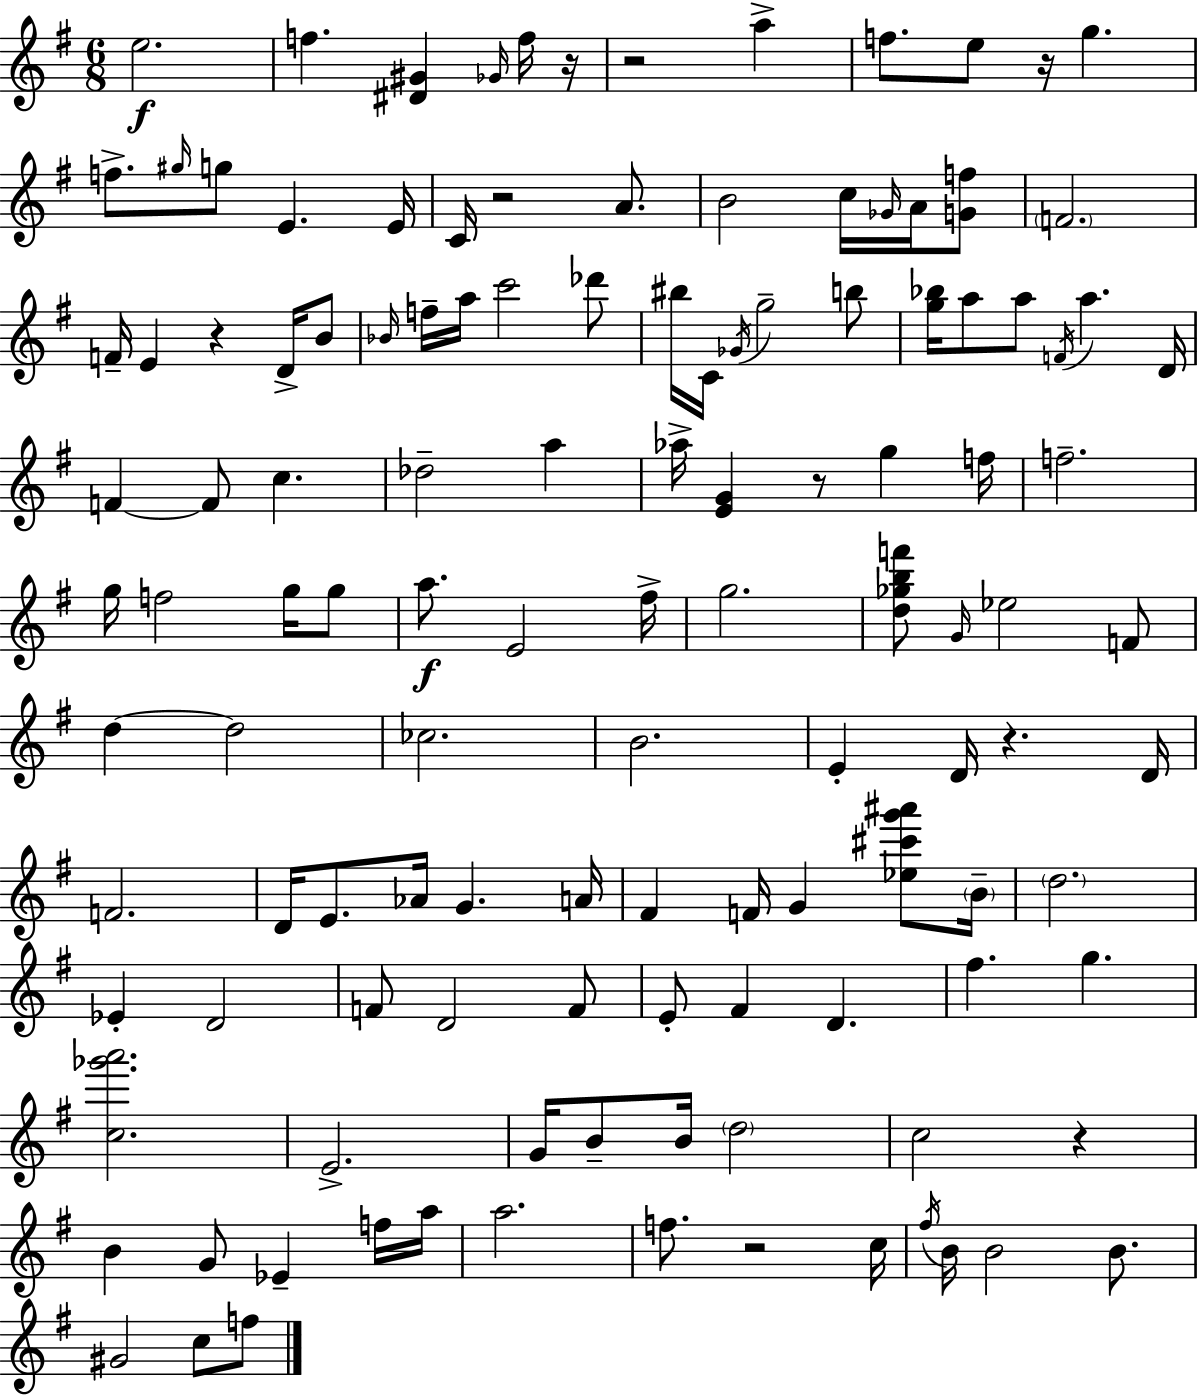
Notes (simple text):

E5/h. F5/q. [D#4,G#4]/q {Gb4/s} F5/s R/s R/h A5/q F5/e. E5/e R/s G5/q. F5/e. {G#5/s} G5/e E4/q. E4/s C4/s R/h A4/e. B4/h C5/s {Gb4/s} A4/s [G4,F5]/e F4/h. F4/s E4/q R/q D4/s B4/e {Bb4/s} F5/s A5/s C6/h Db6/e B#5/s C4/s {Gb4/s} G5/h B5/e [G5,Bb5]/s A5/e A5/e {F4/s} A5/q. D4/s F4/q F4/e C5/q. Db5/h A5/q Ab5/s [E4,G4]/q R/e G5/q F5/s F5/h. G5/s F5/h G5/s G5/e A5/e. E4/h F#5/s G5/h. [D5,Gb5,B5,F6]/e {G4/s} Eb5/h F4/e D5/q D5/h Cb5/h. B4/h. E4/q D4/s R/q. D4/s F4/h. D4/s E4/e. Ab4/s G4/q. A4/s F#4/q F4/s G4/q [Eb5,C#6,G6,A#6]/e B4/s D5/h. Eb4/q D4/h F4/e D4/h F4/e E4/e F#4/q D4/q. F#5/q. G5/q. [C5,Gb6,A6]/h. E4/h. G4/s B4/e B4/s D5/h C5/h R/q B4/q G4/e Eb4/q F5/s A5/s A5/h. F5/e. R/h C5/s {F#5/s} B4/s B4/h B4/e. G#4/h C5/e F5/e